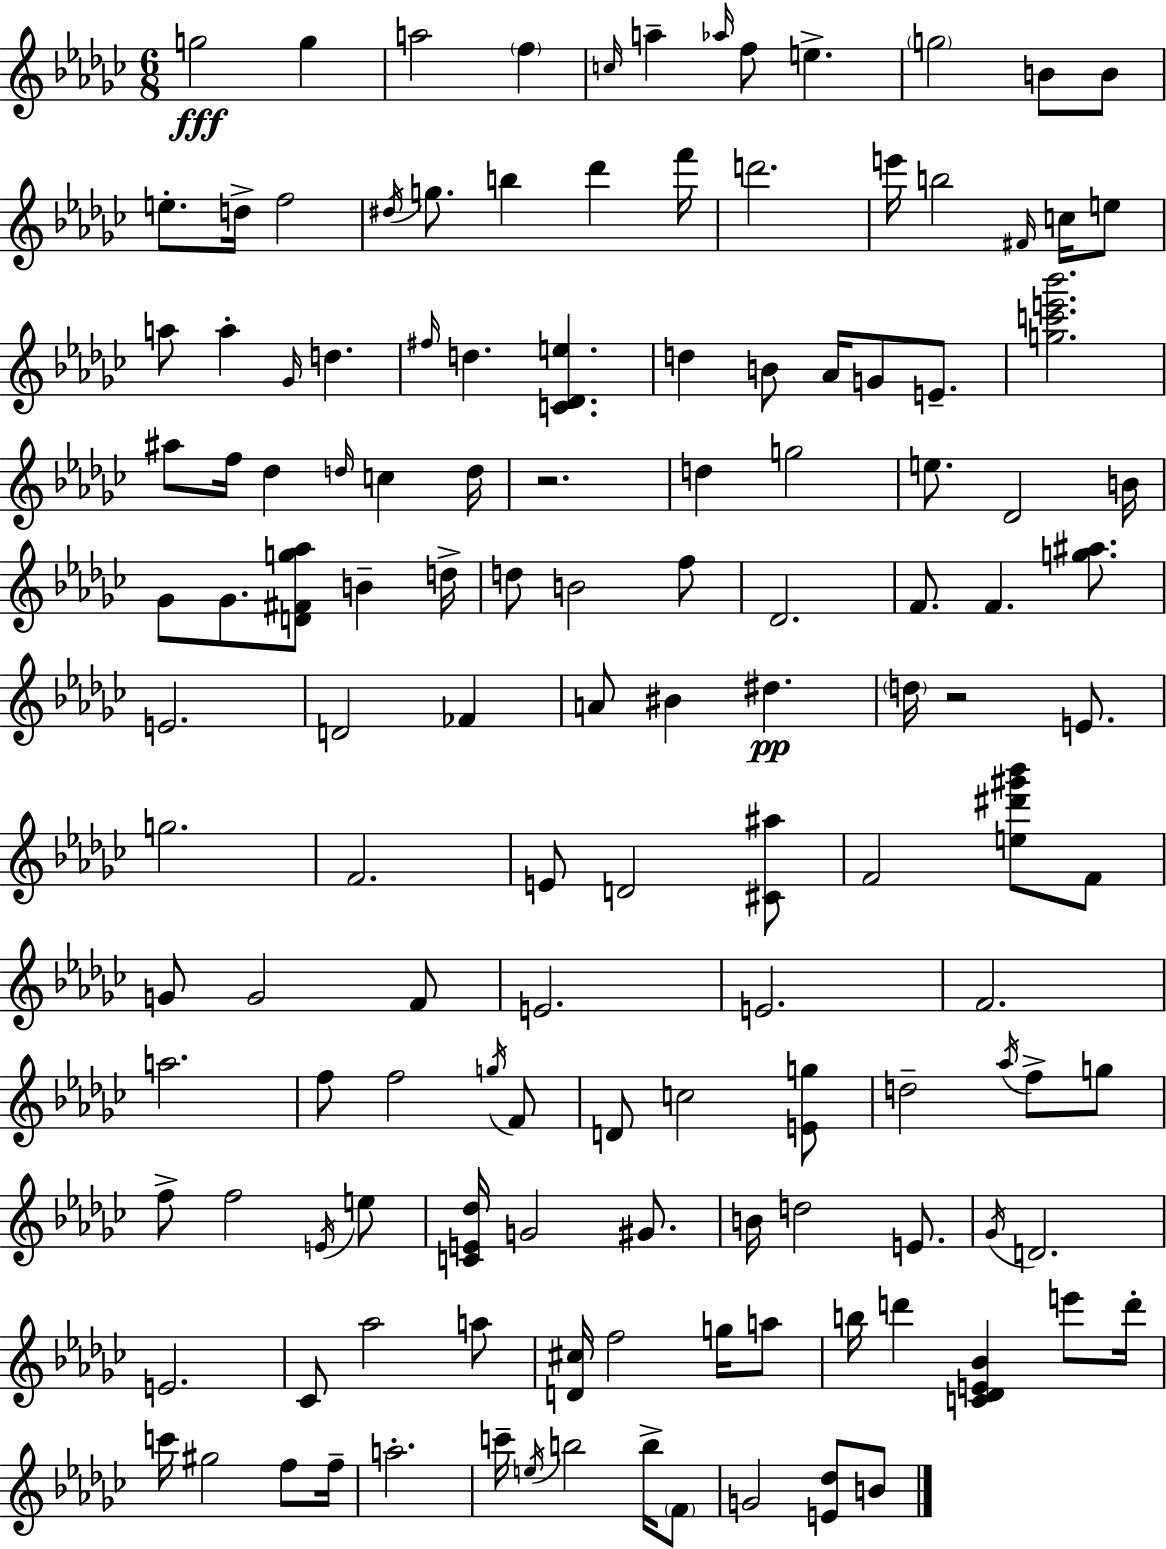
{
  \clef treble
  \numericTimeSignature
  \time 6/8
  \key ees \minor
  g''2\fff g''4 | a''2 \parenthesize f''4 | \grace { c''16 } a''4-- \grace { aes''16 } f''8 e''4.-> | \parenthesize g''2 b'8 b'8 | \break e''8.-. d''16-> f''2 | \acciaccatura { dis''16 } g''8. b''4 des'''4 f'''16 | d'''2. | e'''16 b''2 \grace { fis'16 } c''16 e''8 | \break a''8 a''4-. \grace { ges'16 } d''4. | \grace { fis''16 } d''4. <c' des' e''>4. | d''4 b'8 aes'16 g'8 e'8.-- | <g'' c''' e''' bes'''>2. | \break ais''8 f''16 des''4 \grace { d''16 } c''4 d''16 | r2. | d''4 g''2 | e''8. des'2 b'16 | \break ges'8 ges'8. <d' fis' g'' aes''>8 b'4-- d''16-> | d''8 b'2 f''8 | des'2. | f'8. f'4. <g'' ais''>8. | \break e'2. | d'2 fes'4 | a'8 bis'4 dis''4.\pp | \parenthesize d''16 r2 e'8. | \break g''2. | f'2. | e'8 d'2 <cis' ais''>8 | f'2 <e'' dis''' gis''' bes'''>8 f'8 | \break g'8 g'2 f'8 | e'2. | e'2. | f'2. | \break a''2. | f''8 f''2 \acciaccatura { g''16 } f'8 | d'8 c''2 <e' g''>8 | d''2-- \acciaccatura { aes''16 } f''8-> g''8 | \break f''8-> f''2 \acciaccatura { e'16 } e''8 | <c' e' des''>16 g'2 gis'8. | b'16 d''2 e'8. | \acciaccatura { ges'16 } d'2. | \break e'2. | ces'8 aes''2 a''8 | <d' cis''>16 f''2 g''16 a''8 | b''16 d'''4 <c' des' e' bes'>4 e'''8 d'''16-. | \break c'''16 gis''2 f''8 f''16-- | a''2.-. | c'''16-- \acciaccatura { e''16 } b''2 b''16-> \parenthesize f'8 | g'2 <e' des''>8 b'8 | \break \bar "|."
}